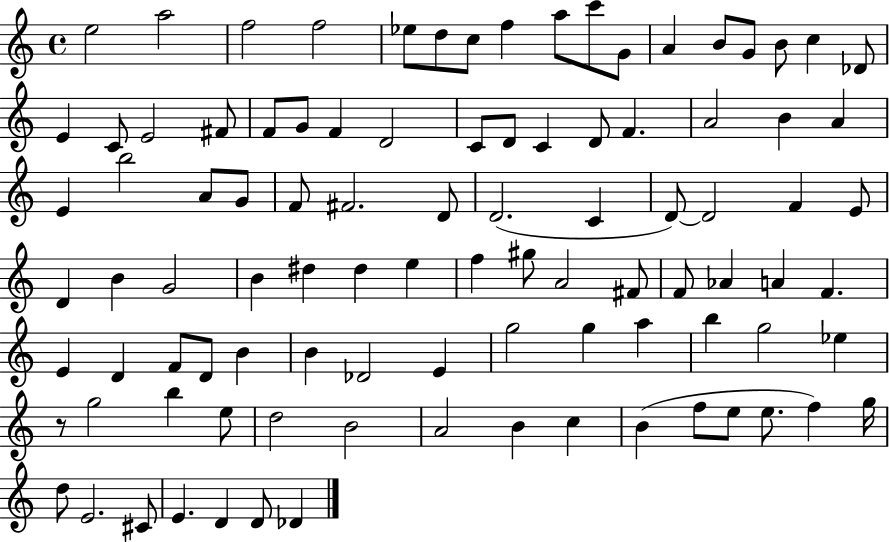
E5/h A5/h F5/h F5/h Eb5/e D5/e C5/e F5/q A5/e C6/e G4/e A4/q B4/e G4/e B4/e C5/q Db4/e E4/q C4/e E4/h F#4/e F4/e G4/e F4/q D4/h C4/e D4/e C4/q D4/e F4/q. A4/h B4/q A4/q E4/q B5/h A4/e G4/e F4/e F#4/h. D4/e D4/h. C4/q D4/e D4/h F4/q E4/e D4/q B4/q G4/h B4/q D#5/q D#5/q E5/q F5/q G#5/e A4/h F#4/e F4/e Ab4/q A4/q F4/q. E4/q D4/q F4/e D4/e B4/q B4/q Db4/h E4/q G5/h G5/q A5/q B5/q G5/h Eb5/q R/e G5/h B5/q E5/e D5/h B4/h A4/h B4/q C5/q B4/q F5/e E5/e E5/e. F5/q G5/s D5/e E4/h. C#4/e E4/q. D4/q D4/e Db4/q